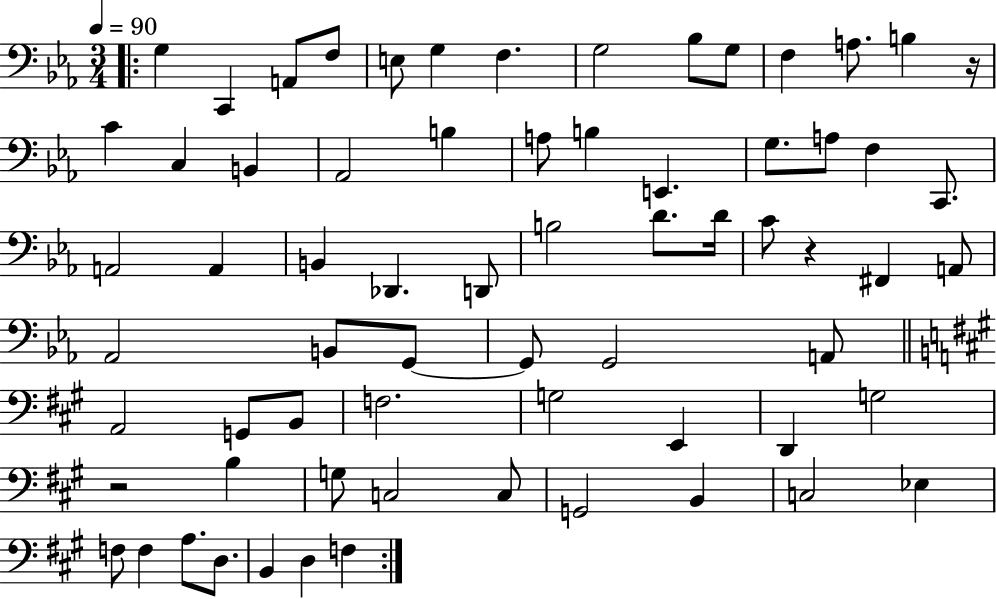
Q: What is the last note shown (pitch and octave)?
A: F3